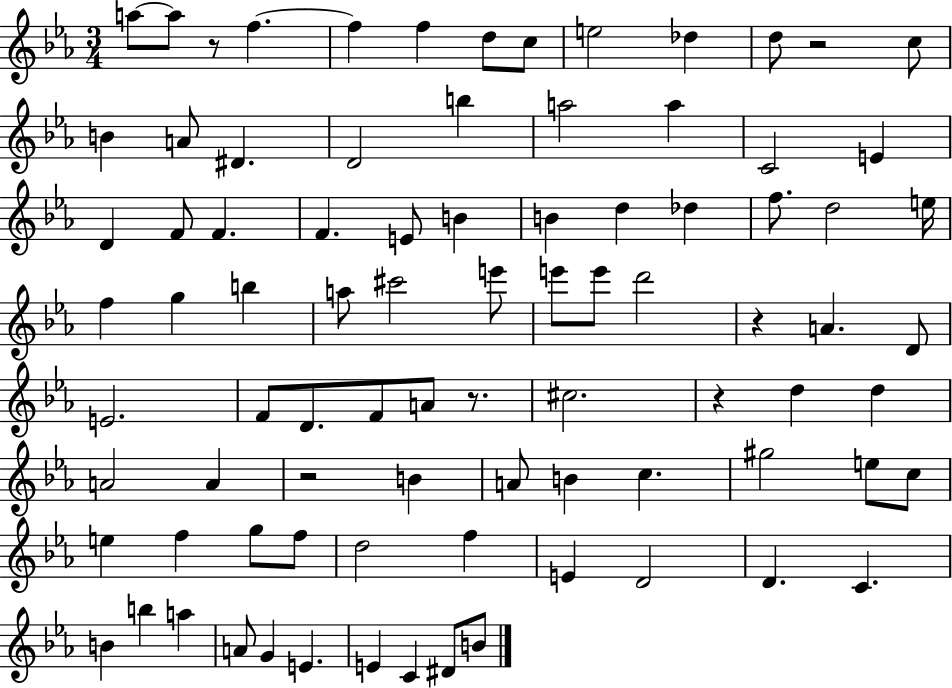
{
  \clef treble
  \numericTimeSignature
  \time 3/4
  \key ees \major
  a''8~ a''8 r8 f''4.~ | f''4 f''4 d''8 c''8 | e''2 des''4 | d''8 r2 c''8 | \break b'4 a'8 dis'4. | d'2 b''4 | a''2 a''4 | c'2 e'4 | \break d'4 f'8 f'4. | f'4. e'8 b'4 | b'4 d''4 des''4 | f''8. d''2 e''16 | \break f''4 g''4 b''4 | a''8 cis'''2 e'''8 | e'''8 e'''8 d'''2 | r4 a'4. d'8 | \break e'2. | f'8 d'8. f'8 a'8 r8. | cis''2. | r4 d''4 d''4 | \break a'2 a'4 | r2 b'4 | a'8 b'4 c''4. | gis''2 e''8 c''8 | \break e''4 f''4 g''8 f''8 | d''2 f''4 | e'4 d'2 | d'4. c'4. | \break b'4 b''4 a''4 | a'8 g'4 e'4. | e'4 c'4 dis'8 b'8 | \bar "|."
}